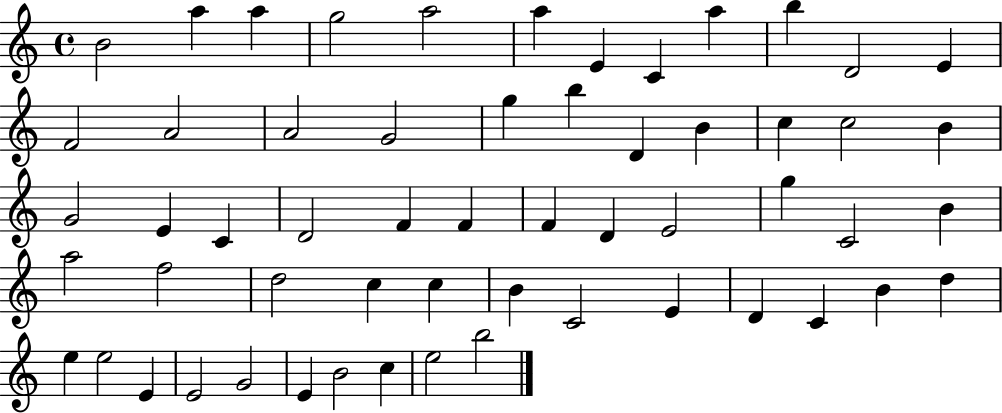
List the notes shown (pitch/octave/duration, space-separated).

B4/h A5/q A5/q G5/h A5/h A5/q E4/q C4/q A5/q B5/q D4/h E4/q F4/h A4/h A4/h G4/h G5/q B5/q D4/q B4/q C5/q C5/h B4/q G4/h E4/q C4/q D4/h F4/q F4/q F4/q D4/q E4/h G5/q C4/h B4/q A5/h F5/h D5/h C5/q C5/q B4/q C4/h E4/q D4/q C4/q B4/q D5/q E5/q E5/h E4/q E4/h G4/h E4/q B4/h C5/q E5/h B5/h